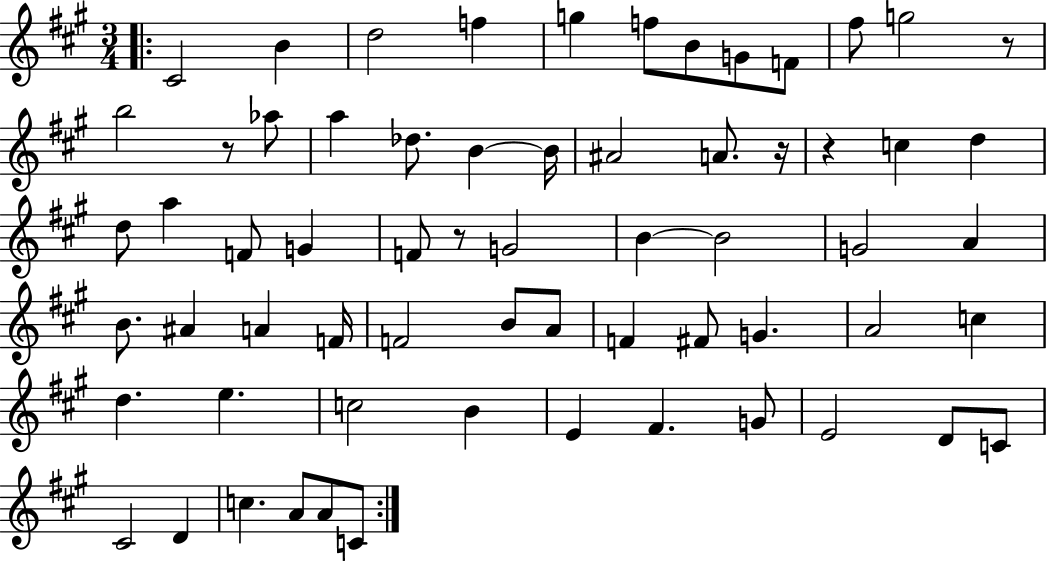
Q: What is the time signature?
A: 3/4